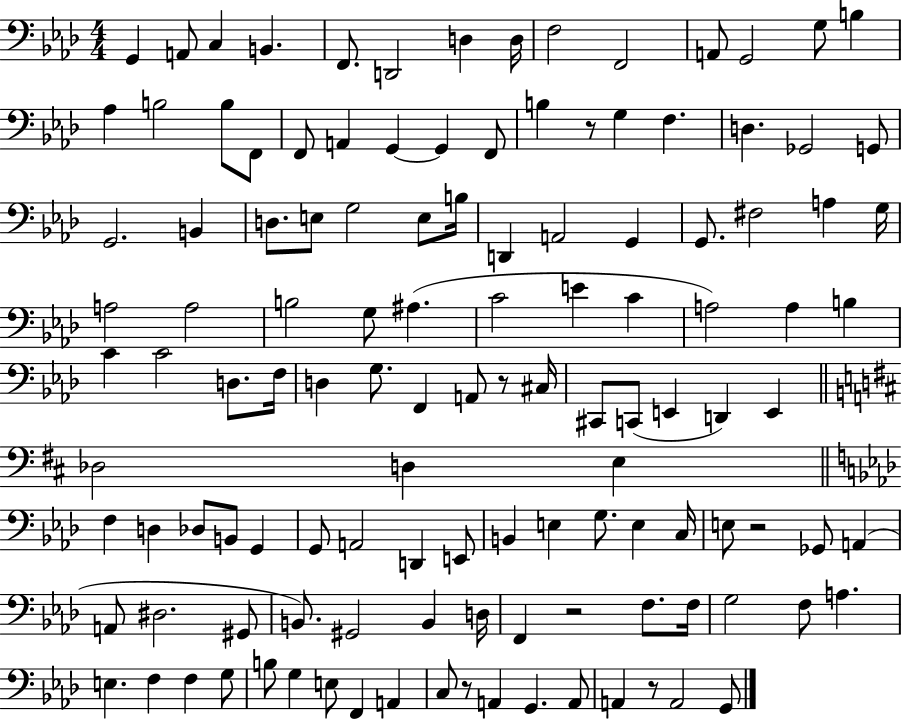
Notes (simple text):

G2/q A2/e C3/q B2/q. F2/e. D2/h D3/q D3/s F3/h F2/h A2/e G2/h G3/e B3/q Ab3/q B3/h B3/e F2/e F2/e A2/q G2/q G2/q F2/e B3/q R/e G3/q F3/q. D3/q. Gb2/h G2/e G2/h. B2/q D3/e. E3/e G3/h E3/e B3/s D2/q A2/h G2/q G2/e. F#3/h A3/q G3/s A3/h A3/h B3/h G3/e A#3/q. C4/h E4/q C4/q A3/h A3/q B3/q C4/q C4/h D3/e. F3/s D3/q G3/e. F2/q A2/e R/e C#3/s C#2/e C2/e E2/q D2/q E2/q Db3/h D3/q E3/q F3/q D3/q Db3/e B2/e G2/q G2/e A2/h D2/q E2/e B2/q E3/q G3/e. E3/q C3/s E3/e R/h Gb2/e A2/q A2/e D#3/h. G#2/e B2/e. G#2/h B2/q D3/s F2/q R/h F3/e. F3/s G3/h F3/e A3/q. E3/q. F3/q F3/q G3/e B3/e G3/q E3/e F2/q A2/q C3/e R/e A2/q G2/q. A2/e A2/q R/e A2/h G2/e